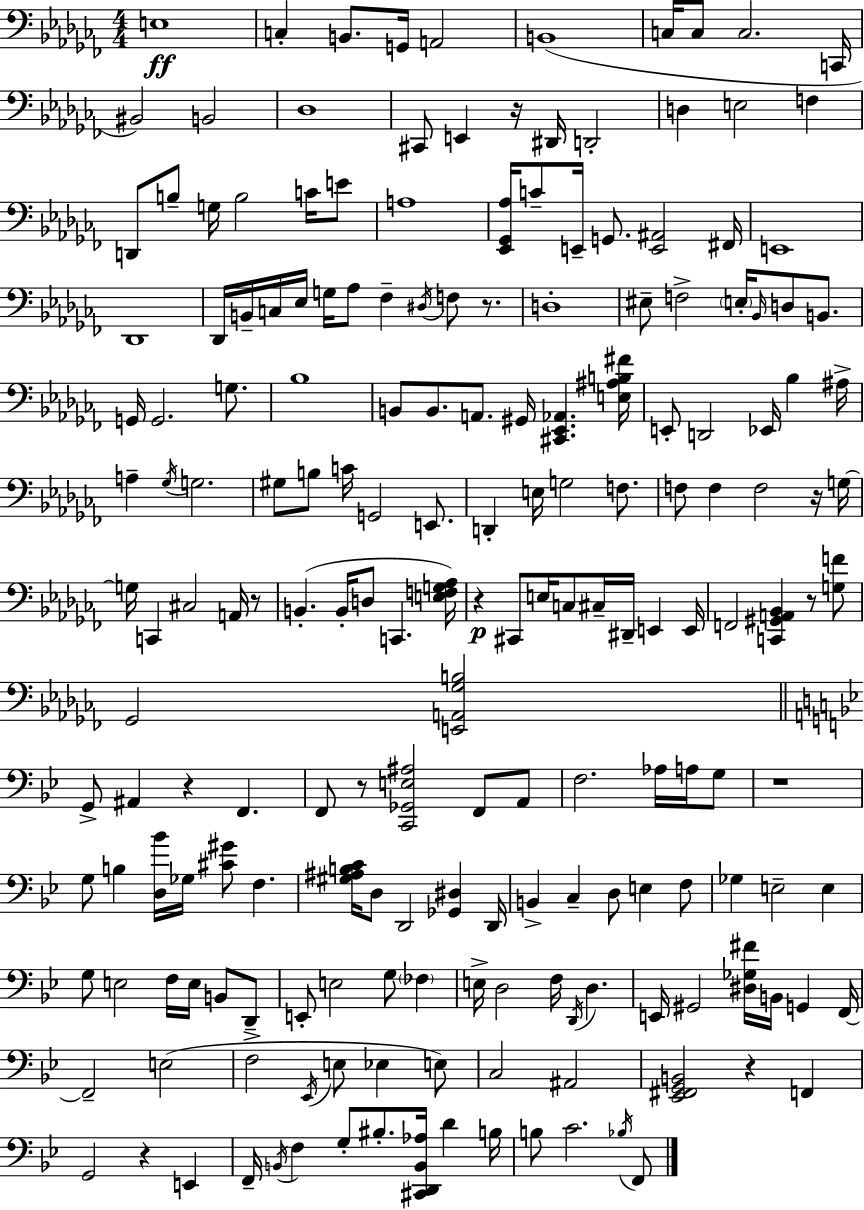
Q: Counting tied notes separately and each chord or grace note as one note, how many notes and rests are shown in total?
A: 190